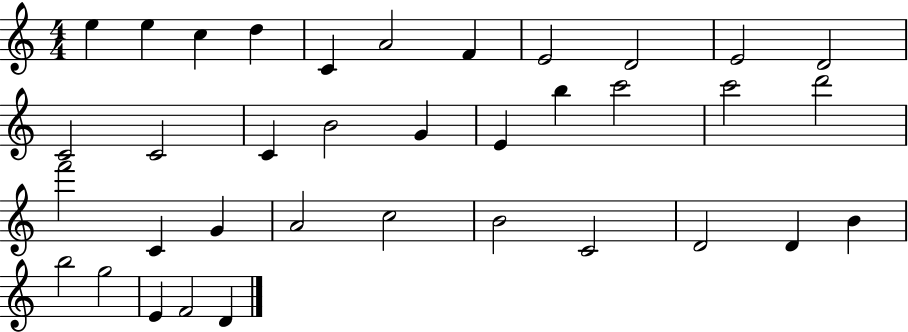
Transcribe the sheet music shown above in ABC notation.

X:1
T:
M:4/4
L:1/8
K:C
e2 e2 c2 d2 | C2 A4 F2 | E4 D4 | E4 D4 |
C4 C4 | C2 B4 G2 | E2 b2 c'4 | c'4 d'4 |
f'4 C2 G2 | A4 c4 | B4 C4 | D4 D2 B2 |
b4 g4 | E2 F4 D2 |]